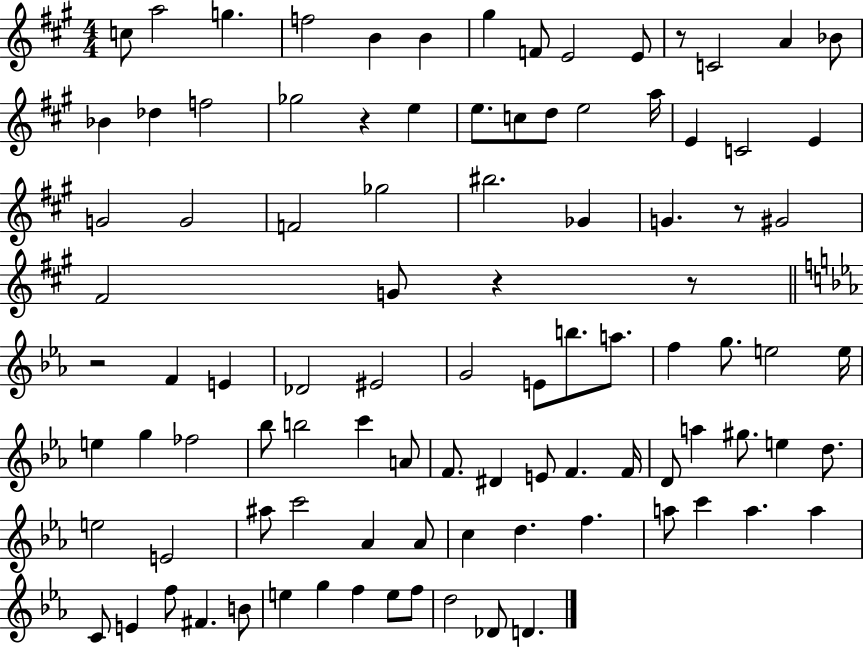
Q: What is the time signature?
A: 4/4